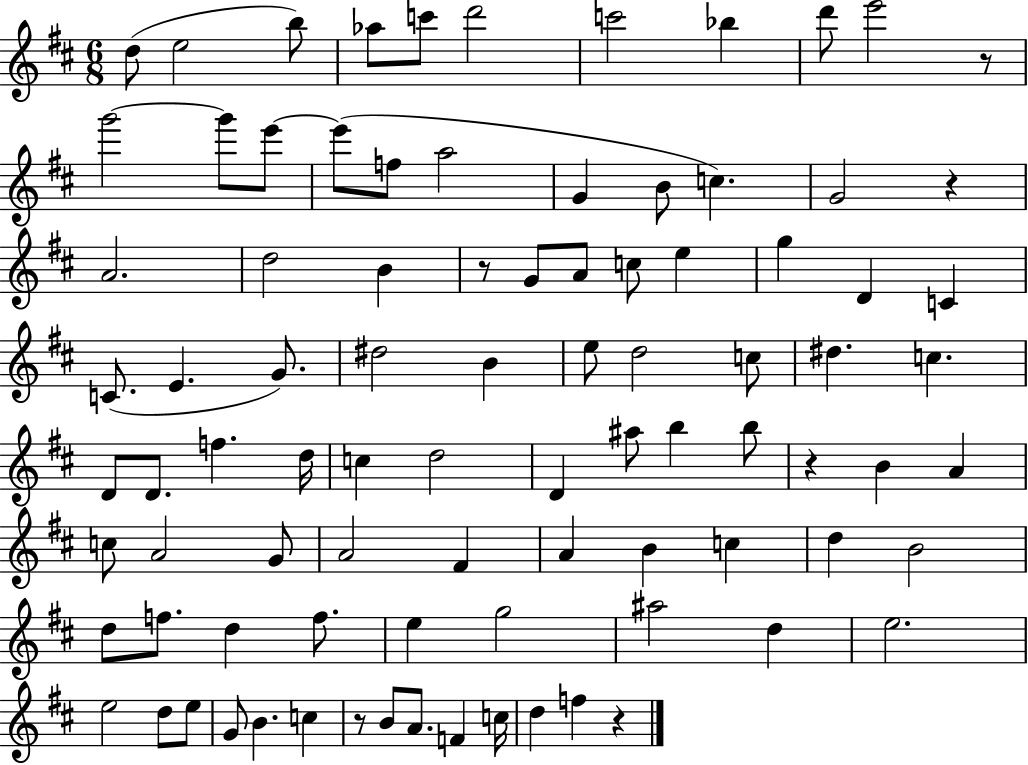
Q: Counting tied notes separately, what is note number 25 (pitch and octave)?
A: A4